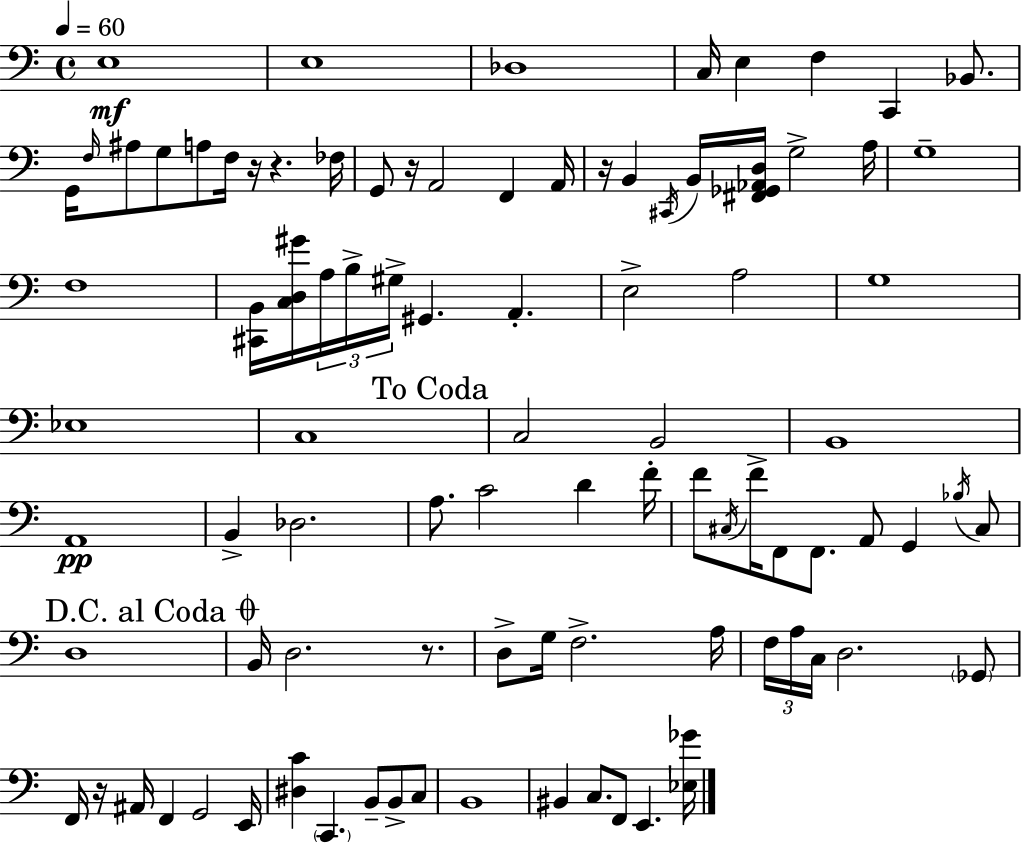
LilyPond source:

{
  \clef bass
  \time 4/4
  \defaultTimeSignature
  \key a \minor
  \tempo 4 = 60
  e1\mf | e1 | des1 | c16 e4 f4 c,4 bes,8. | \break g,16 \grace { f16 } ais8 g8 a8 f16 r16 r4. fes16 | g,8 r16 a,2 f,4 a,16 | r16 b,4 \acciaccatura { cis,16 } b,16 <fis, ges, aes, d>16 g2-> a16 | g1-- | \break f1 | <cis, b,>16 <c d gis'>16 \tuplet 3/2 { a16 b16-> gis16-> } gis,4. a,4.-. | e2-> a2 | g1 | \break ees1 | c1 | \once \override Score.RehearsalMark.break-visibility = #begin-of-line-invisible \once \override Score.RehearsalMark.self-alignment-X = #RIGHT \mark "To Coda" c2 b,2 | b,1 | \break a,1\pp | b,4-> des2. | a8. c'2 d'4 f'16-. | f'8 \acciaccatura { cis16 } f'16-> f,8 f,8. a,8 g,4 \acciaccatura { bes16 } cis8 | \break d1 | \once \override Score.RehearsalMark.break-visibility = #begin-of-line-invisible \once \override Score.RehearsalMark.self-alignment-X = #RIGHT \mark "D.C. al Coda" <>^\markup { \musicglyph "scripts.coda" } b,16 d2. r8. | d8-> g16 f2.-> a16 | \tuplet 3/2 { f16 a16 c16 } d2. \parenthesize ges,8 | \break f,16 r16 ais,16 f,4 g,2 e,16 | <dis c'>4 \parenthesize c,4. b,8-- b,8-> c8 | b,1 | bis,4 c8. f,8 e,4. <ees ges'>16 | \break \bar "|."
}